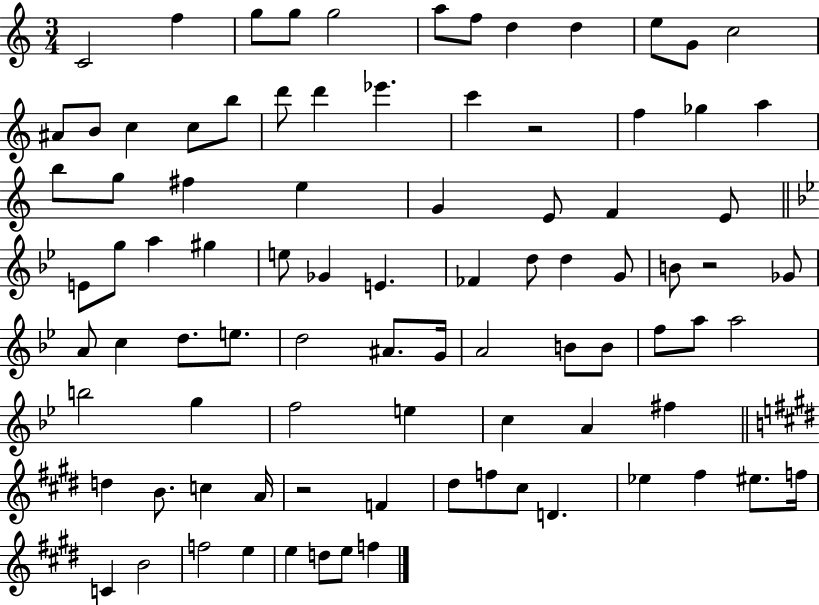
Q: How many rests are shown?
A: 3